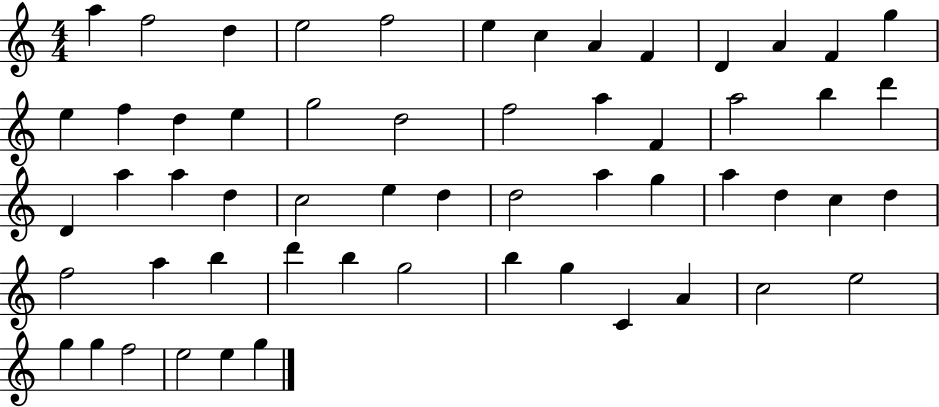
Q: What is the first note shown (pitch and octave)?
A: A5